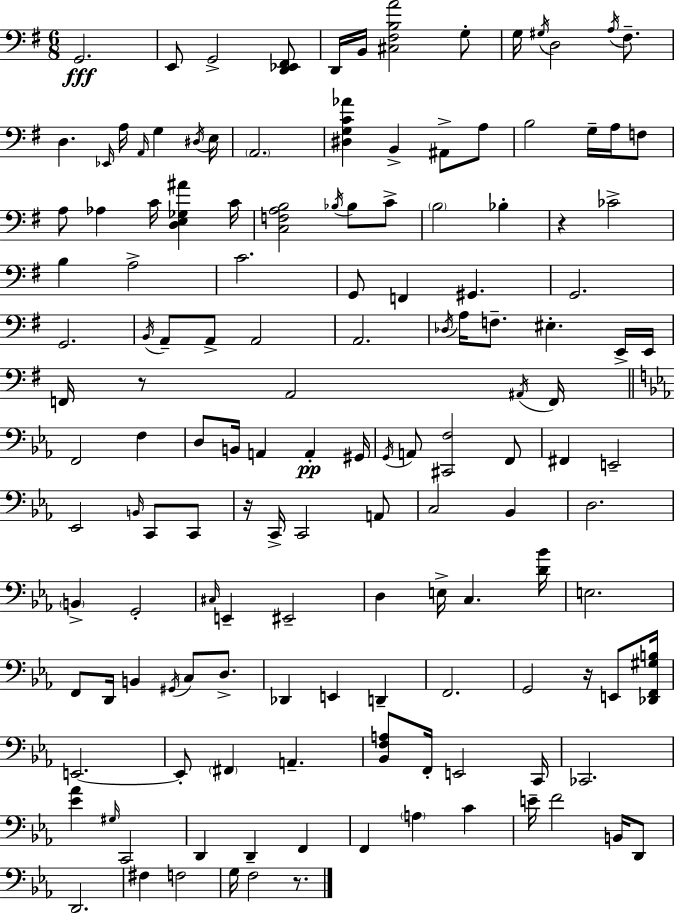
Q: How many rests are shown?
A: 5